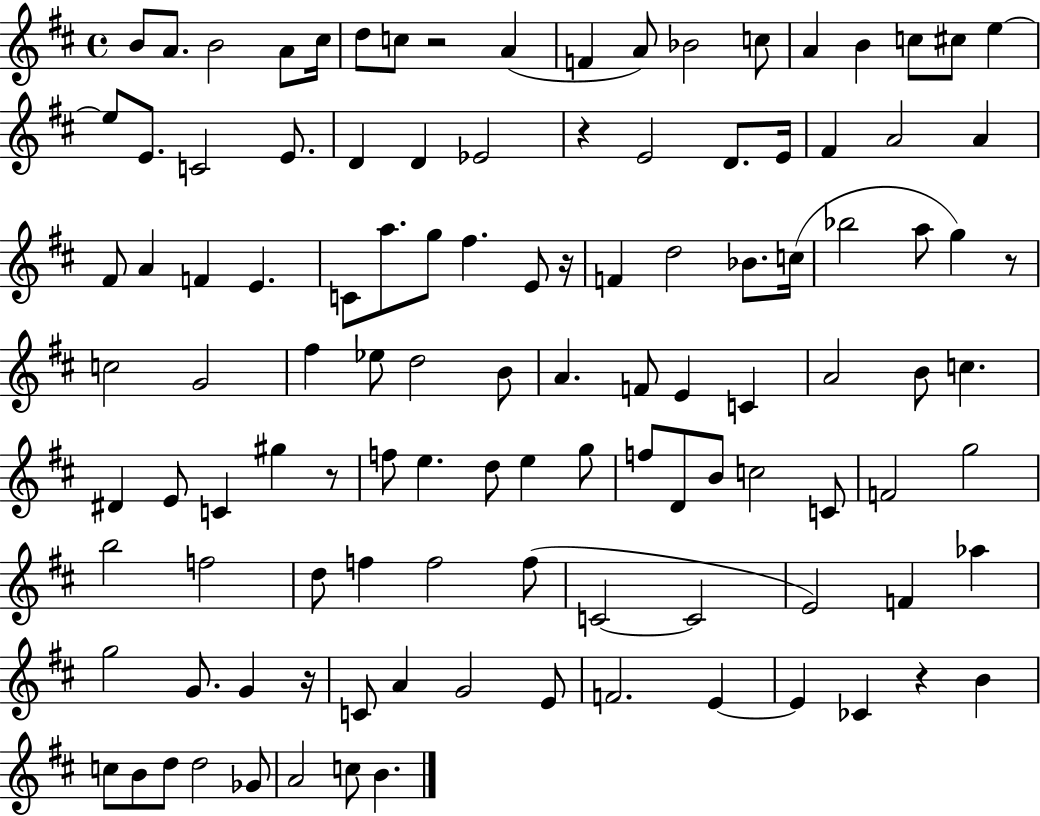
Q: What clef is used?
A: treble